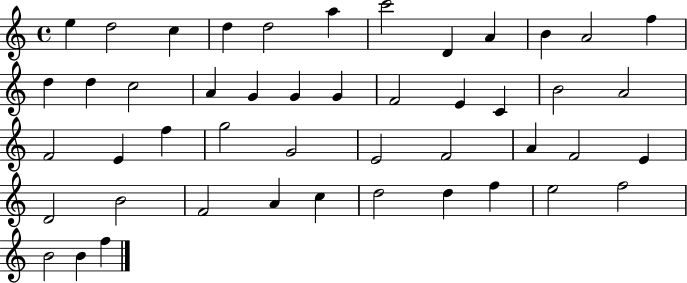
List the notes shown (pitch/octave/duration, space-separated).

E5/q D5/h C5/q D5/q D5/h A5/q C6/h D4/q A4/q B4/q A4/h F5/q D5/q D5/q C5/h A4/q G4/q G4/q G4/q F4/h E4/q C4/q B4/h A4/h F4/h E4/q F5/q G5/h G4/h E4/h F4/h A4/q F4/h E4/q D4/h B4/h F4/h A4/q C5/q D5/h D5/q F5/q E5/h F5/h B4/h B4/q F5/q